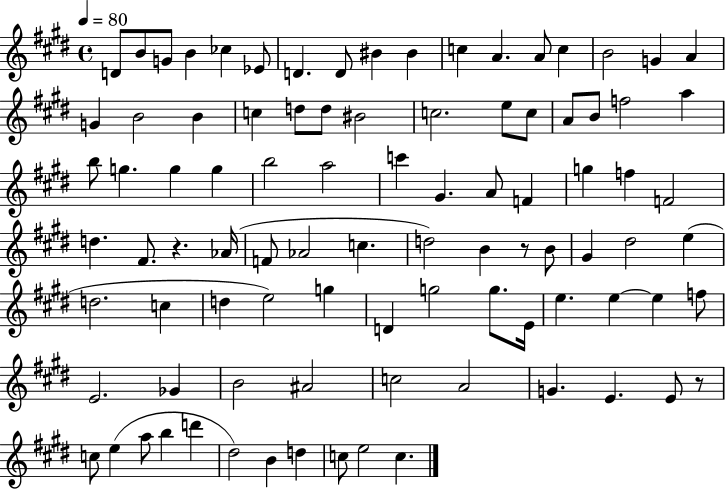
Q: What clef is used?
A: treble